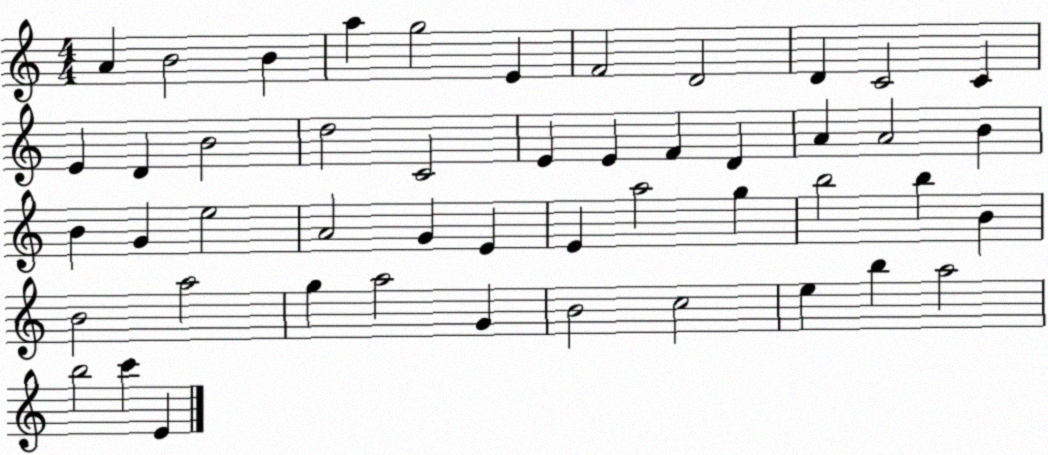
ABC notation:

X:1
T:
M:4/4
L:1/8
K:C
A2 B4 B2 | a2 g4 E2 | F4 D4 | D2 C4 C2 |
E2 D2 B4 | d4 C4 | E2 E2 F2 D2 | A2 A4 B2 |
B2 G2 e4 | A4 G2 E2 | E2 a4 g2 | b4 b2 B2 |
B4 a4 | g2 a4 G2 | B4 c4 | e2 b2 a4 |
b4 c'2 E2 |]